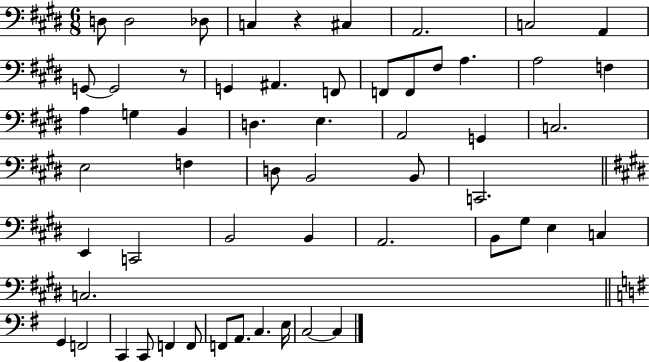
{
  \clef bass
  \numericTimeSignature
  \time 6/8
  \key e \major
  d8 d2 des8 | c4 r4 cis4 | a,2. | c2 a,4 | \break g,8~ g,2 r8 | g,4 ais,4. f,8 | f,8 f,8 fis8 a4. | a2 f4 | \break a4 g4 b,4 | d4. e4. | a,2 g,4 | c2. | \break e2 f4 | d8 b,2 b,8 | c,2. | \bar "||" \break \key e \major e,4 c,2 | b,2 b,4 | a,2. | b,8 gis8 e4 c4 | \break c2. | \bar "||" \break \key g \major g,4 f,2 | c,4 c,8 f,4 f,8 | f,8 a,8. c4. e16 | c2~ c4 | \break \bar "|."
}